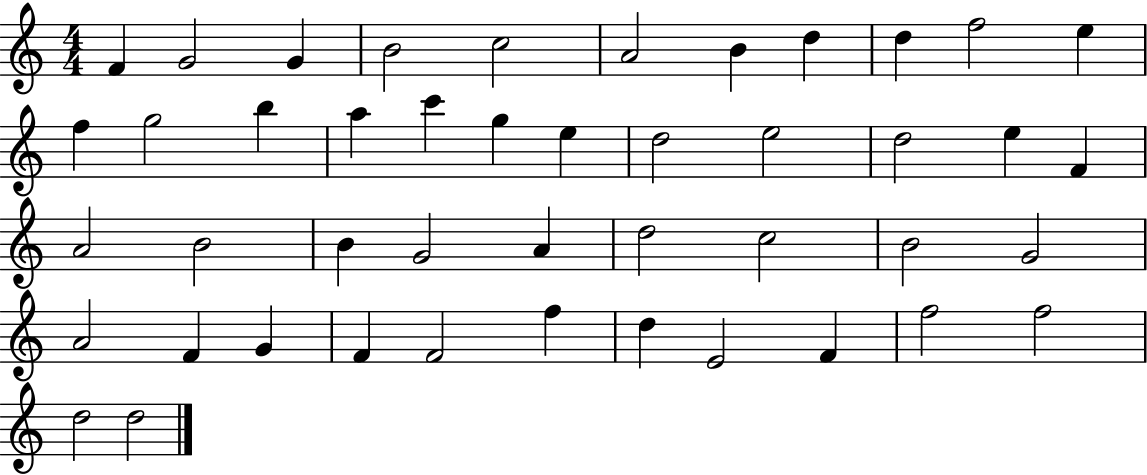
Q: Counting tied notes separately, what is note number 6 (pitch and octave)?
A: A4